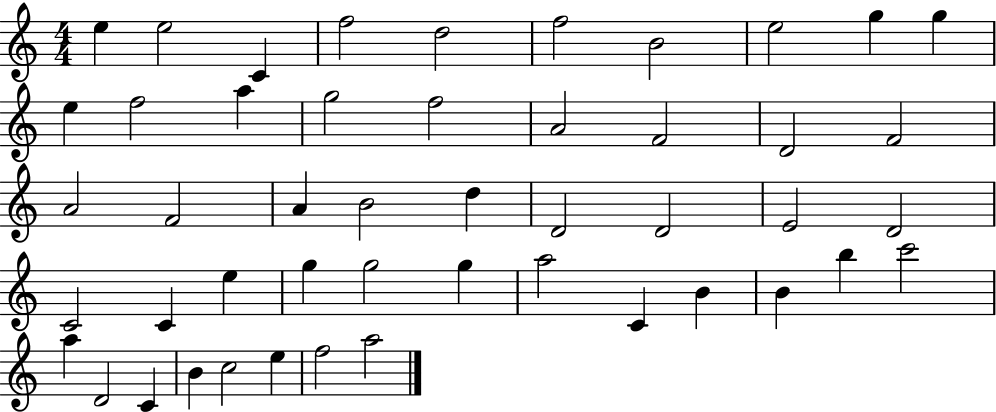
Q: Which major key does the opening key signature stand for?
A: C major